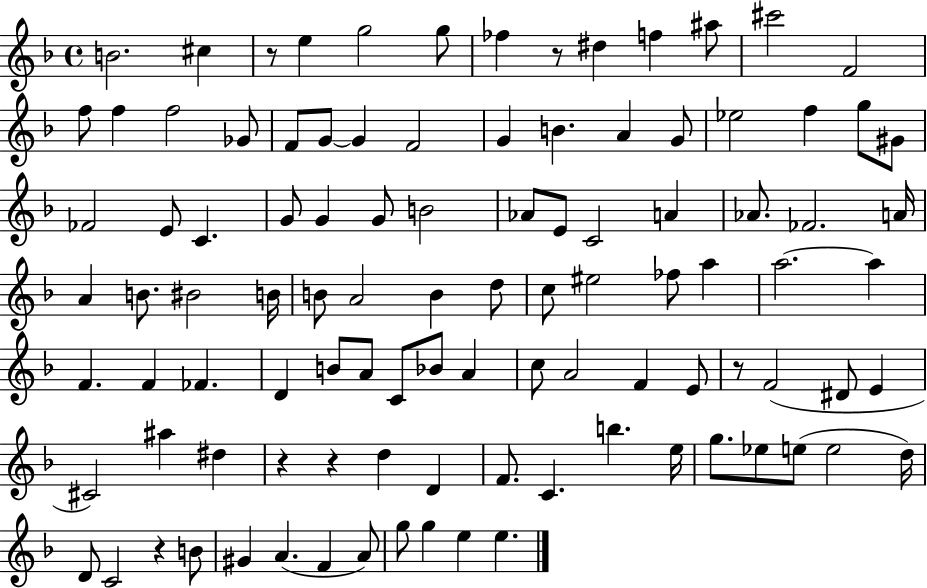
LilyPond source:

{
  \clef treble
  \time 4/4
  \defaultTimeSignature
  \key f \major
  b'2. cis''4 | r8 e''4 g''2 g''8 | fes''4 r8 dis''4 f''4 ais''8 | cis'''2 f'2 | \break f''8 f''4 f''2 ges'8 | f'8 g'8~ g'4 f'2 | g'4 b'4. a'4 g'8 | ees''2 f''4 g''8 gis'8 | \break fes'2 e'8 c'4. | g'8 g'4 g'8 b'2 | aes'8 e'8 c'2 a'4 | aes'8. fes'2. a'16 | \break a'4 b'8. bis'2 b'16 | b'8 a'2 b'4 d''8 | c''8 eis''2 fes''8 a''4 | a''2.~ a''4 | \break f'4. f'4 fes'4. | d'4 b'8 a'8 c'8 bes'8 a'4 | c''8 a'2 f'4 e'8 | r8 f'2( dis'8 e'4 | \break cis'2) ais''4 dis''4 | r4 r4 d''4 d'4 | f'8. c'4. b''4. e''16 | g''8. ees''8 e''8( e''2 d''16) | \break d'8 c'2 r4 b'8 | gis'4 a'4.( f'4 a'8) | g''8 g''4 e''4 e''4. | \bar "|."
}